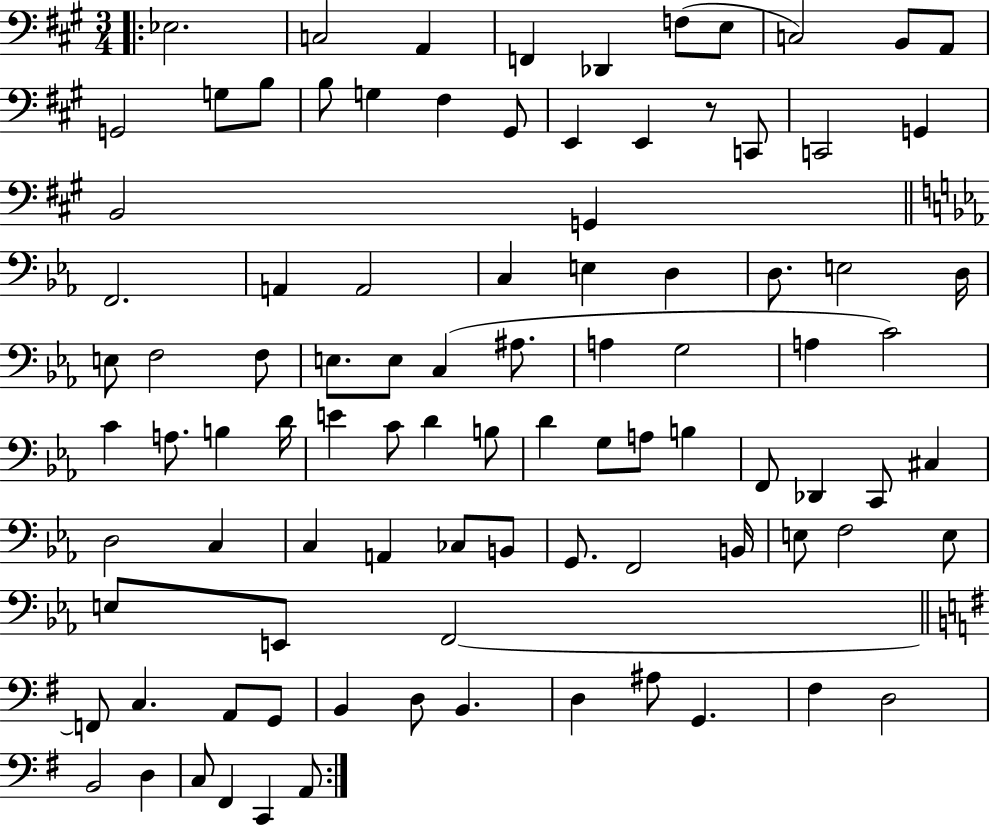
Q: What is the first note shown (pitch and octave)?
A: Eb3